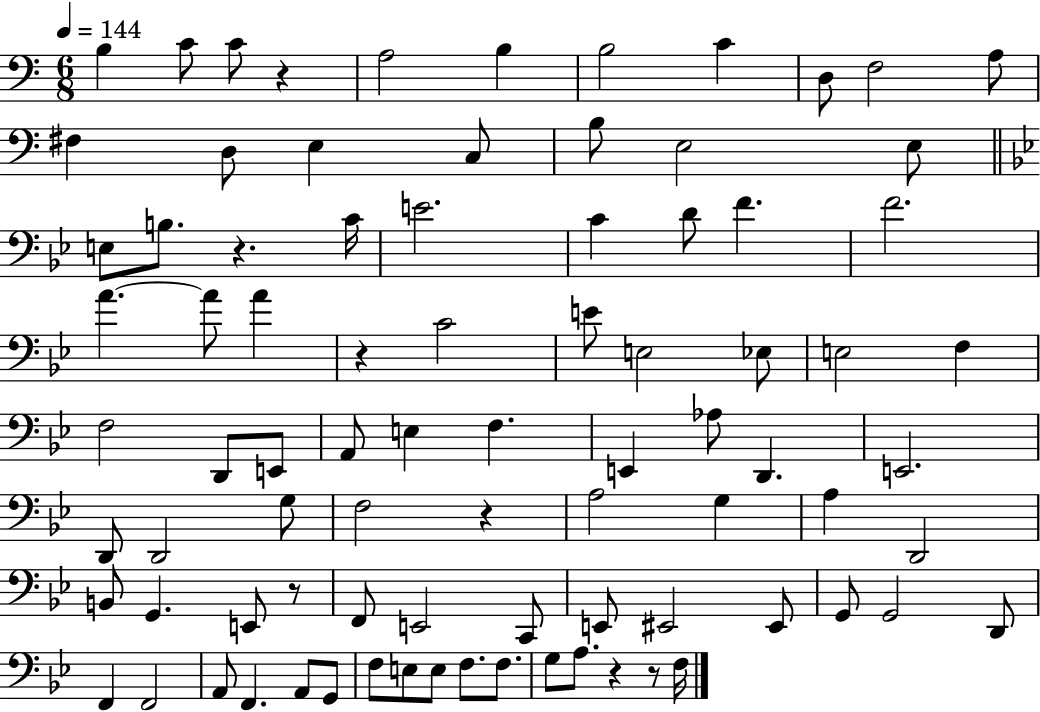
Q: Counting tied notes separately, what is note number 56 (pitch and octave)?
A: F2